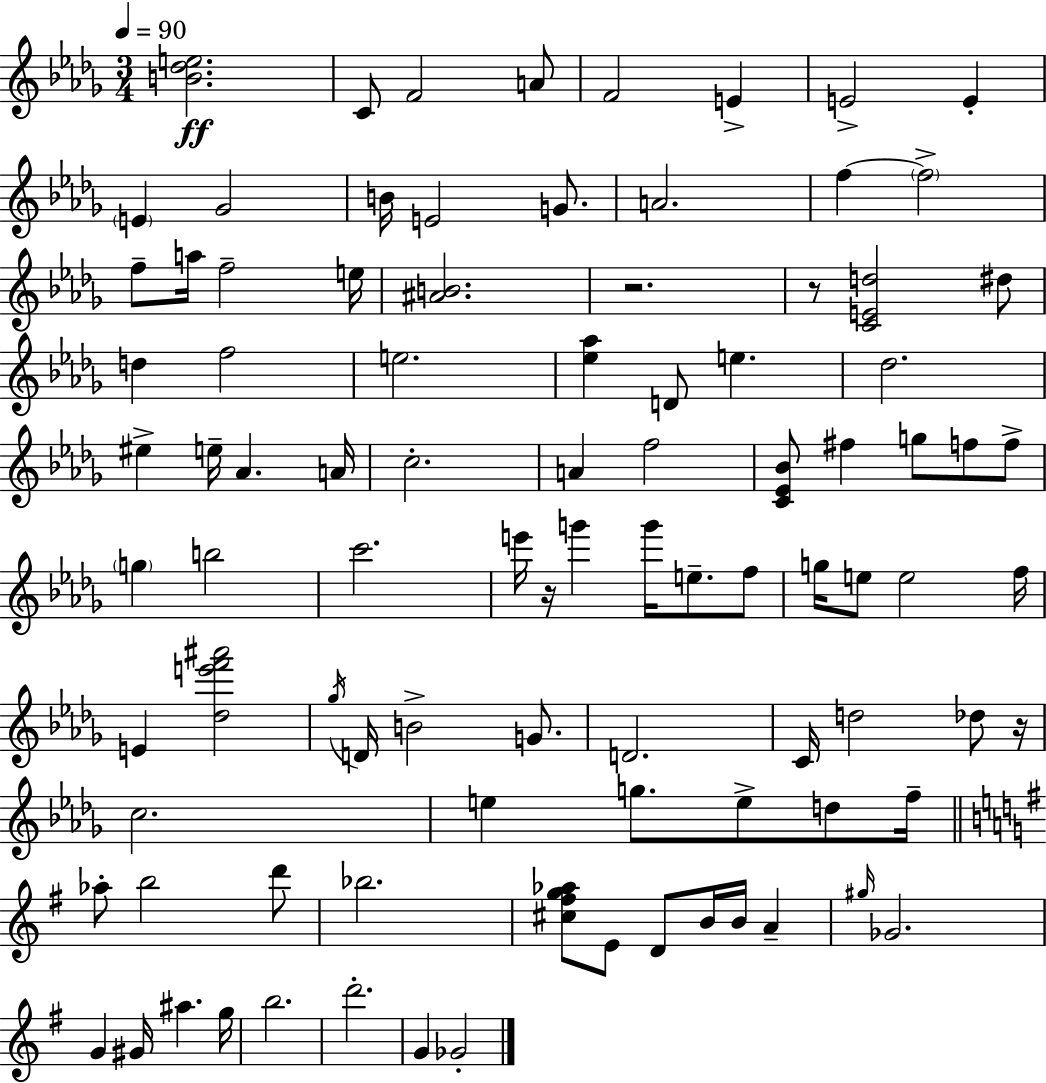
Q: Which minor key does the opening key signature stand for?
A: Bb minor